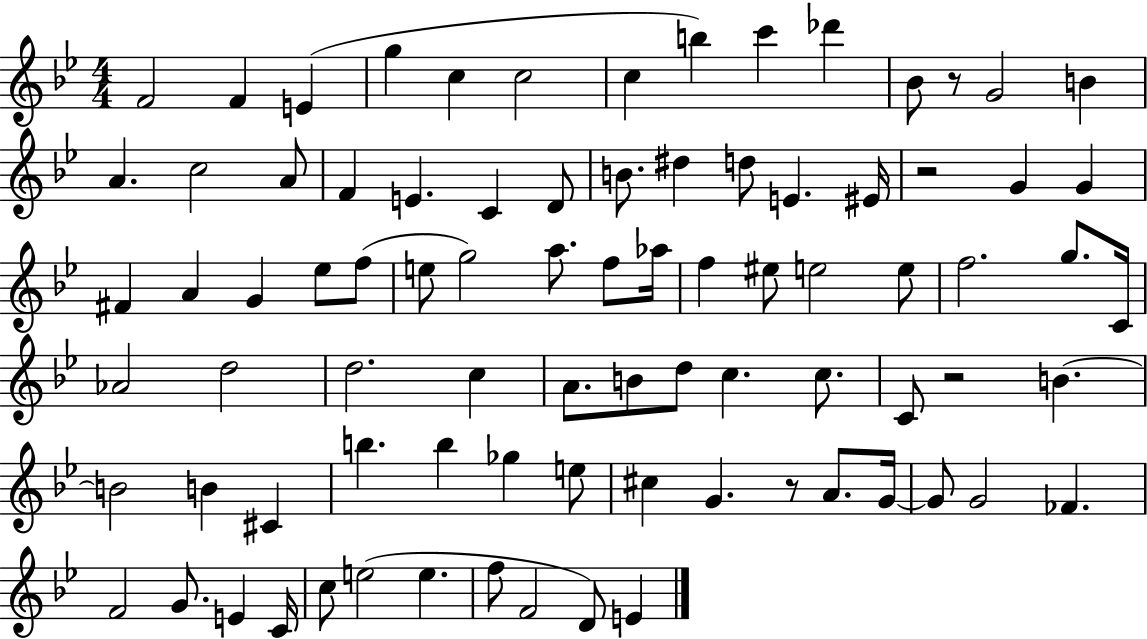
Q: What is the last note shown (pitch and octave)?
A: E4